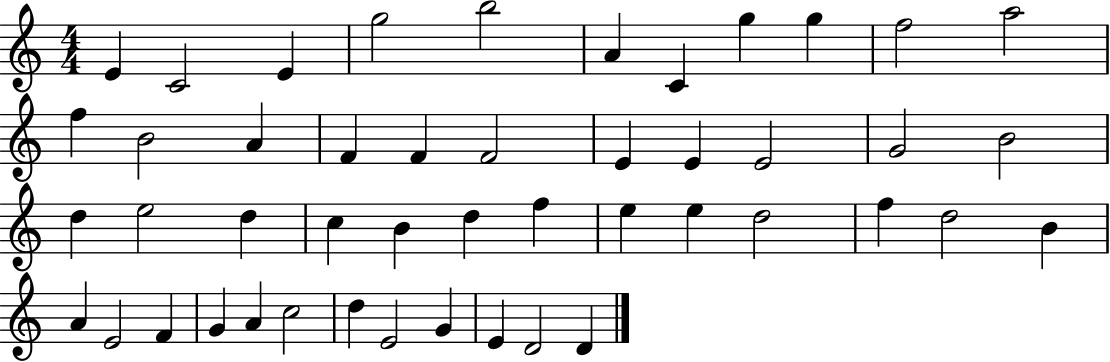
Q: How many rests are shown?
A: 0